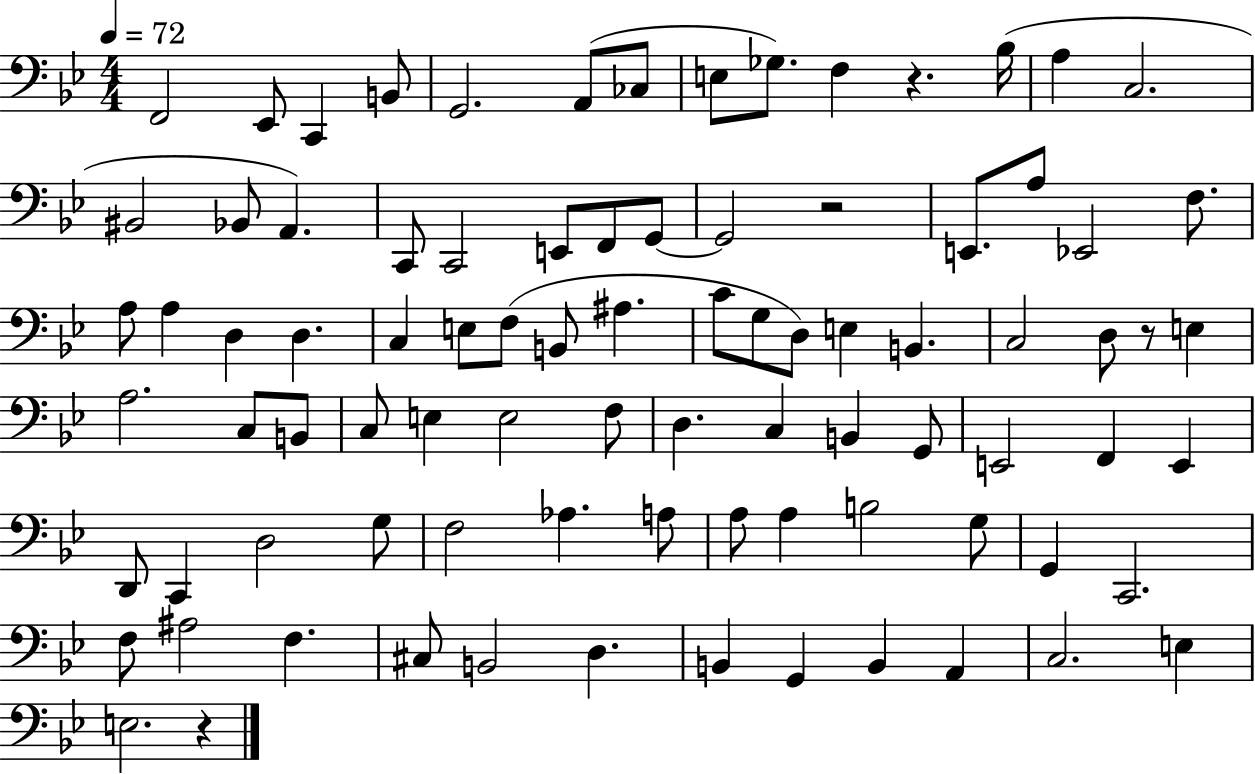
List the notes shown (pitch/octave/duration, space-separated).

F2/h Eb2/e C2/q B2/e G2/h. A2/e Cb3/e E3/e Gb3/e. F3/q R/q. Bb3/s A3/q C3/h. B#2/h Bb2/e A2/q. C2/e C2/h E2/e F2/e G2/e G2/h R/h E2/e. A3/e Eb2/h F3/e. A3/e A3/q D3/q D3/q. C3/q E3/e F3/e B2/e A#3/q. C4/e G3/e D3/e E3/q B2/q. C3/h D3/e R/e E3/q A3/h. C3/e B2/e C3/e E3/q E3/h F3/e D3/q. C3/q B2/q G2/e E2/h F2/q E2/q D2/e C2/q D3/h G3/e F3/h Ab3/q. A3/e A3/e A3/q B3/h G3/e G2/q C2/h. F3/e A#3/h F3/q. C#3/e B2/h D3/q. B2/q G2/q B2/q A2/q C3/h. E3/q E3/h. R/q